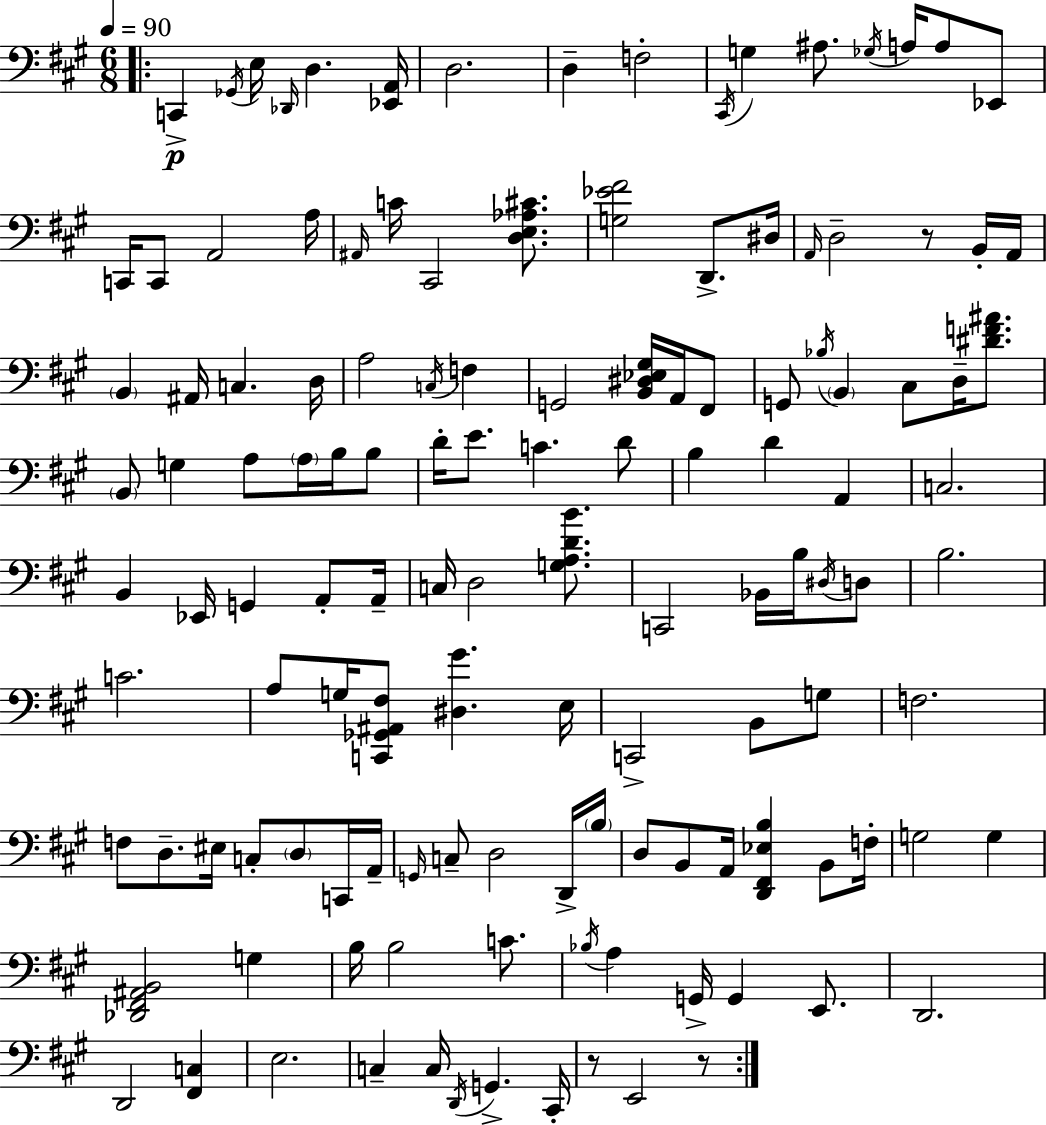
C2/q {Gb2/s} E3/s {Db2/s} D3/q. [Eb2,A2]/s D3/h. D3/q F3/h {C#2/s} G3/q A#3/e. {Gb3/s} A3/s A3/e Eb2/e C2/s C2/e A2/h A3/s {A#2/s} C4/s C#2/h [D3,E3,Ab3,C#4]/e. [G3,Eb4,F#4]/h D2/e. D#3/s {A2/s} D3/h R/e B2/s A2/s B2/q A#2/s C3/q. D3/s A3/h {C3/s} F3/q G2/h [B2,D#3,Eb3,G#3]/s A2/s F#2/e G2/e {Bb3/s} B2/q C#3/e D3/s [D#4,F4,A#4]/e. B2/e G3/q A3/e A3/s B3/s B3/e D4/s E4/e. C4/q. D4/e B3/q D4/q A2/q C3/h. B2/q Eb2/s G2/q A2/e A2/s C3/s D3/h [G3,A3,D4,B4]/e. C2/h Bb2/s B3/s {D#3/s} D3/e B3/h. C4/h. A3/e G3/s [C2,Gb2,A#2,F#3]/e [D#3,G#4]/q. E3/s C2/h B2/e G3/e F3/h. F3/e D3/e. E#3/s C3/e D3/e C2/s A2/s {G2/s} C3/e D3/h D2/s B3/s D3/e B2/e A2/s [D2,F#2,Eb3,B3]/q B2/e F3/s G3/h G3/q [Db2,F#2,A#2,B2]/h G3/q B3/s B3/h C4/e. {Bb3/s} A3/q G2/s G2/q E2/e. D2/h. D2/h [F#2,C3]/q E3/h. C3/q C3/s {D2/s} G2/q. C#2/s R/e E2/h R/e